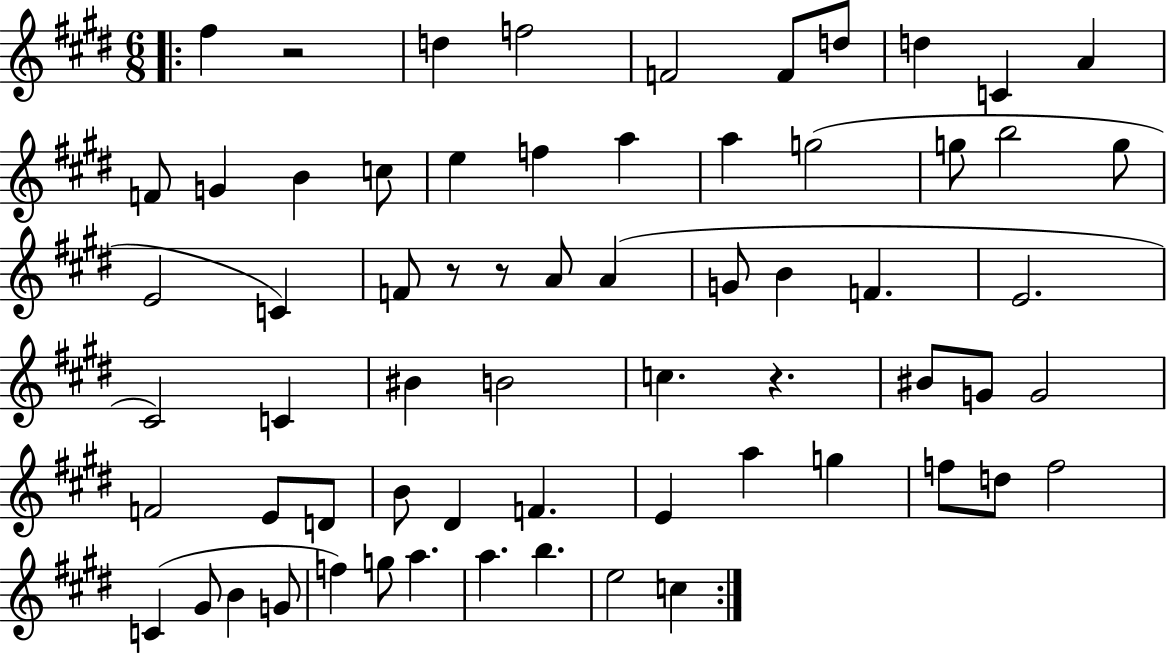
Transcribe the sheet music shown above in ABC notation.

X:1
T:
M:6/8
L:1/8
K:E
|: f2 z4 | =d2 =f4 | =F4 =F =d | =d2 =C2 A2 |
=F =G2 B2 =c | e2 =f2 a2 | a2 (=g4 | =g b4 =g |
E4 =C2) | =F z z A (A2 | =G B2 =F3 | E6 |
C4) =C2 | ^B2 =B4 | =c3 z3 | ^B =G =G4 |
=F4 E =D | B D2 =F3 | E2 a2 =g2 | =f =d =f4 |
(=C2 G B2 =G | =f2) =g a3 | a3 b3 | e4 =c2 :|